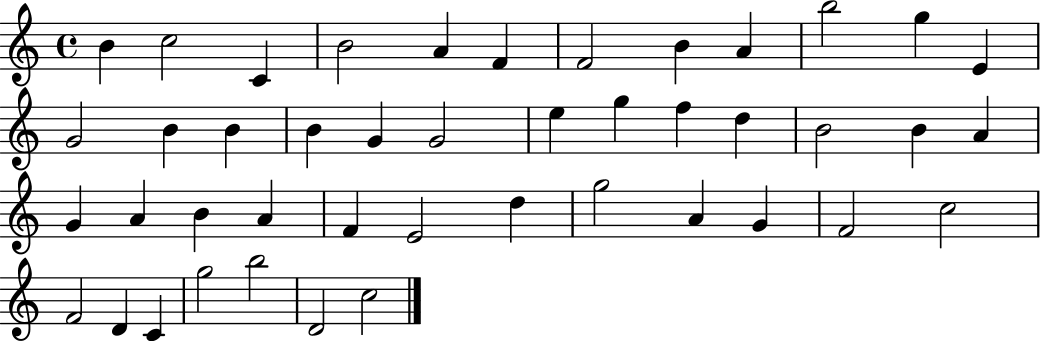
B4/q C5/h C4/q B4/h A4/q F4/q F4/h B4/q A4/q B5/h G5/q E4/q G4/h B4/q B4/q B4/q G4/q G4/h E5/q G5/q F5/q D5/q B4/h B4/q A4/q G4/q A4/q B4/q A4/q F4/q E4/h D5/q G5/h A4/q G4/q F4/h C5/h F4/h D4/q C4/q G5/h B5/h D4/h C5/h